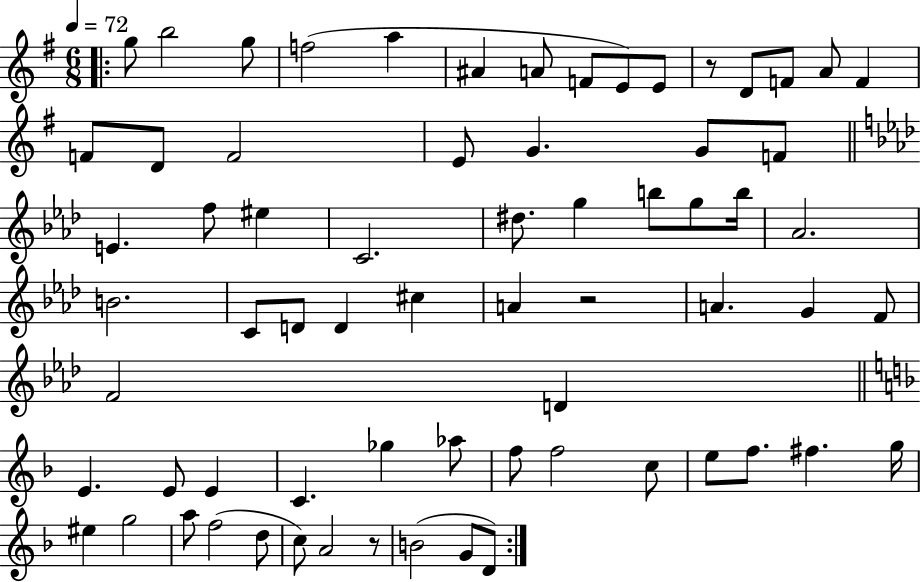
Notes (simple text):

G5/e B5/h G5/e F5/h A5/q A#4/q A4/e F4/e E4/e E4/e R/e D4/e F4/e A4/e F4/q F4/e D4/e F4/h E4/e G4/q. G4/e F4/e E4/q. F5/e E#5/q C4/h. D#5/e. G5/q B5/e G5/e B5/s Ab4/h. B4/h. C4/e D4/e D4/q C#5/q A4/q R/h A4/q. G4/q F4/e F4/h D4/q E4/q. E4/e E4/q C4/q. Gb5/q Ab5/e F5/e F5/h C5/e E5/e F5/e. F#5/q. G5/s E#5/q G5/h A5/e F5/h D5/e C5/e A4/h R/e B4/h G4/e D4/e